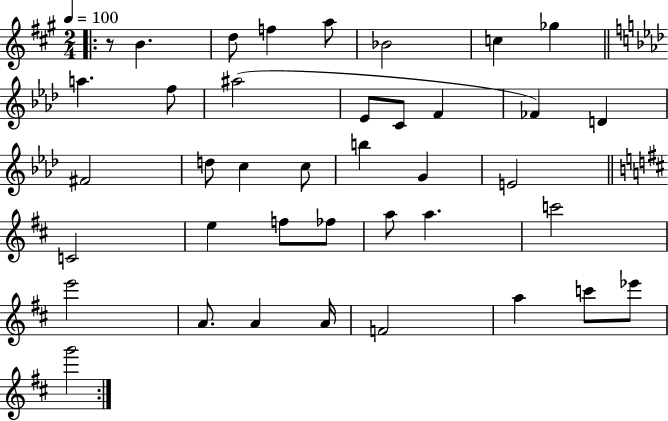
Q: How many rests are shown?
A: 1